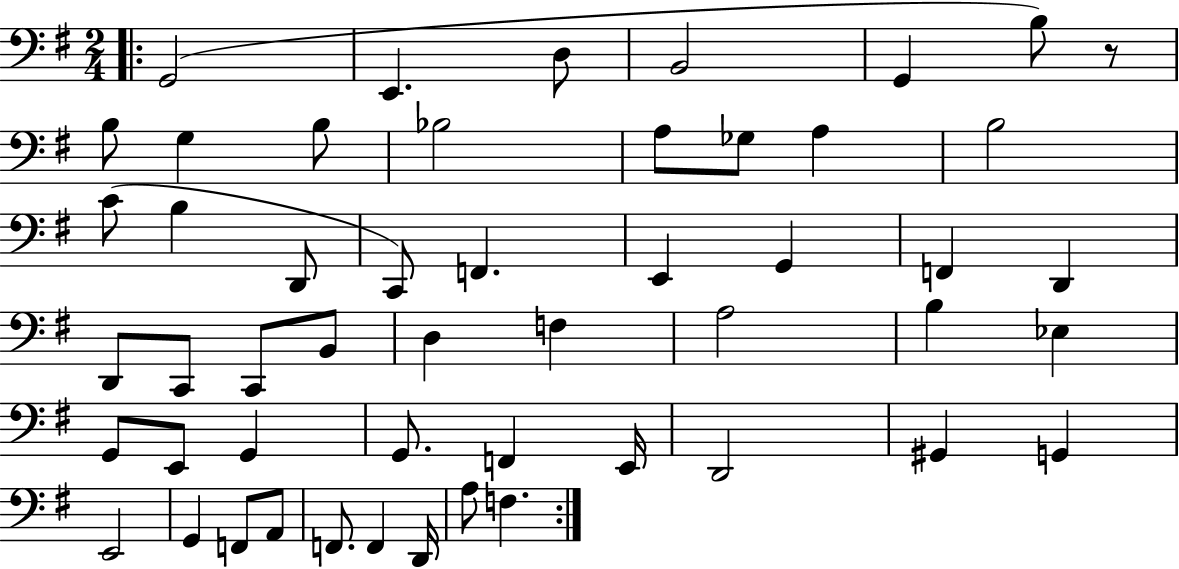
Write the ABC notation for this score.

X:1
T:
M:2/4
L:1/8
K:G clef=bass
|: (G,,4 | E,,3 D, | B,,4 | G,,2 B,) z |
B, G,2 B, | _B,4 | A, _G, A,2 | B,4 |
(C B,2 D,, | C,,) =F,,3 | E,,2 G,,2 | =F,,2 D,,2 |
D,, C,, C,, B,, | D,2 =F,2 | A,4 | B,2 _E,2 |
G,, E,, G,,2 | G,,3/2 =F,,2 E,,/2 | D,,4 | ^G,,2 =G,,2 |
E,,4 | G,,2 =F,, A,, | =F,,3/2 =F,,2 D,,/2 | A, =F,3 :|